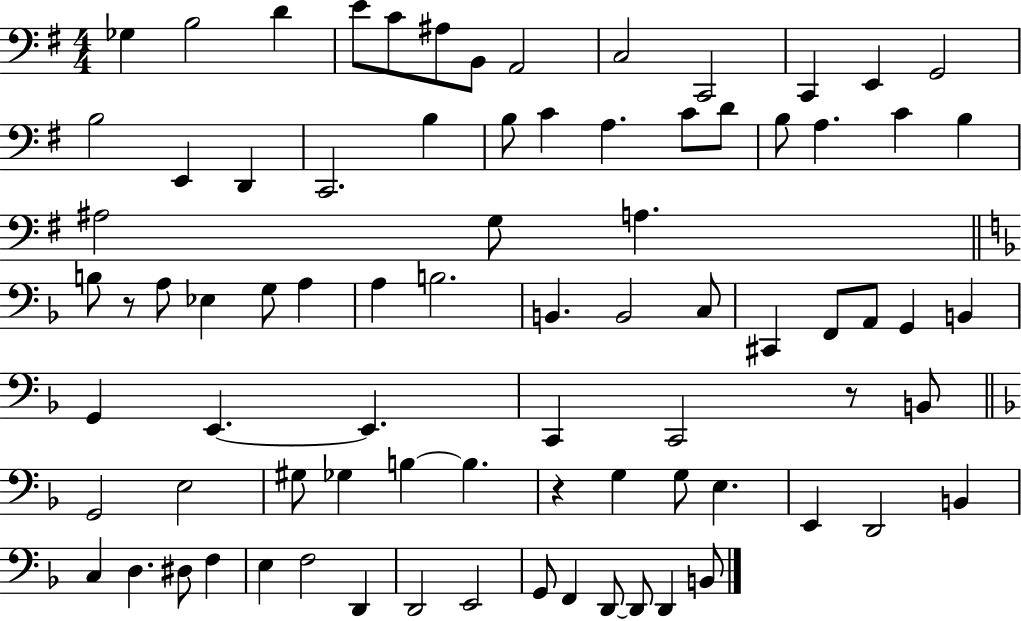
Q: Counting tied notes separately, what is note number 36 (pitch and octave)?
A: A3